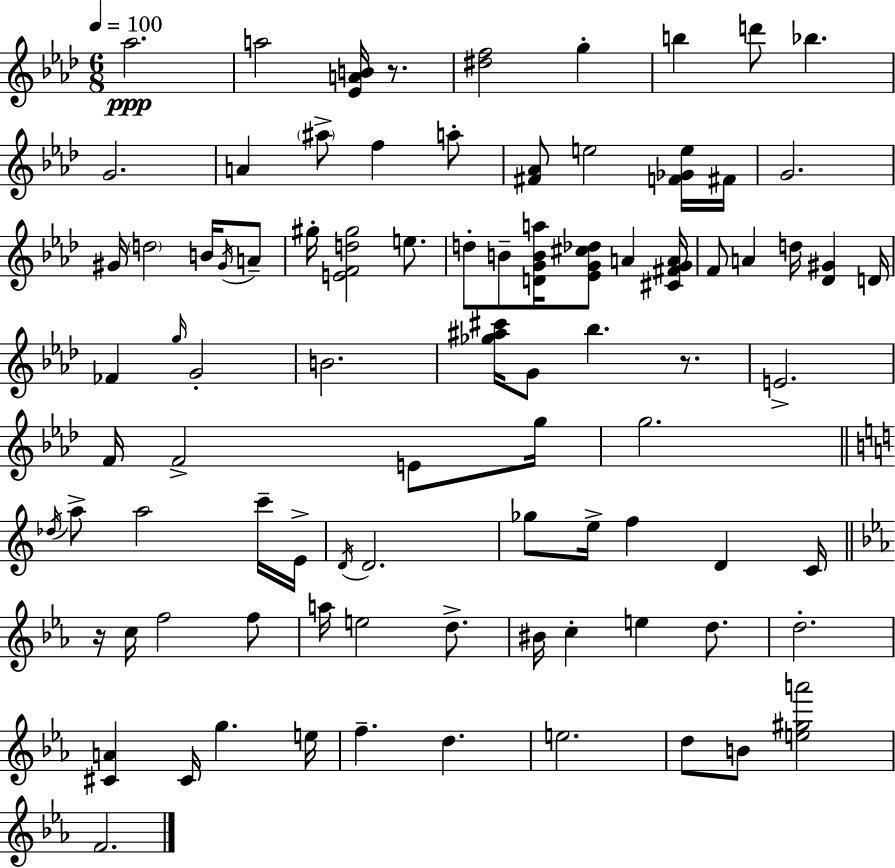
Ab5/h. A5/h [Eb4,A4,B4]/s R/e. [D#5,F5]/h G5/q B5/q D6/e Bb5/q. G4/h. A4/q A#5/e F5/q A5/e [F#4,Ab4]/e E5/h [F4,Gb4,E5]/s F#4/s G4/h. G#4/s D5/h B4/s {G#4/s} A4/e G#5/s [E4,F4,D5,G#5]/h E5/e. D5/e B4/e [D4,G4,B4,A5]/s [Eb4,G4,C#5,Db5]/e A4/q [C#4,F#4,G4,A4]/s F4/e A4/q D5/s [Db4,G#4]/q D4/s Fb4/q {G5/s} G4/h B4/h. [Gb5,A#5,C#6]/s G4/e Bb5/q. R/e. E4/h. F4/s F4/h E4/e G5/s G5/h. {Db5/s} A5/e A5/h C6/s E4/s {D4/s} D4/h. Gb5/e E5/s F5/q D4/q C4/s R/s C5/s F5/h F5/e A5/s E5/h D5/e. B#4/s C5/q E5/q D5/e. D5/h. [C#4,A4]/q C#4/s G5/q. E5/s F5/q. D5/q. E5/h. D5/e B4/e [E5,G#5,A6]/h F4/h.